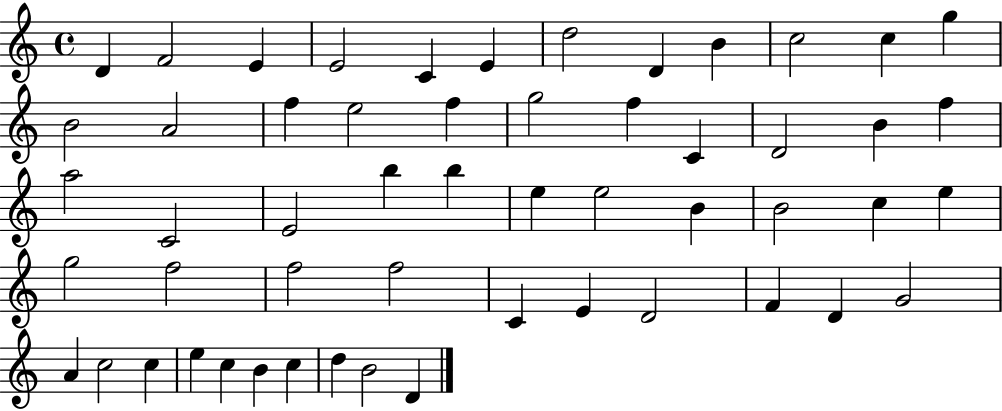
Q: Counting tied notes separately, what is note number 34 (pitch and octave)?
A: E5